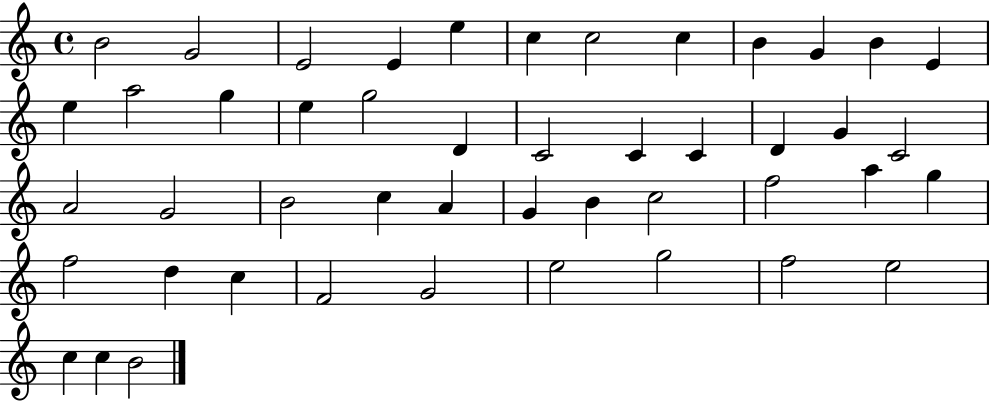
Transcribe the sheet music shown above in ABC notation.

X:1
T:
M:C
L:1/8
K:C
B4 G4 | E4 E2 e2 | c2 c4 c2 | B2 G2 B2 E2 |
e2 a4 g2 | e2 g4 D2 | C4 C2 C2 | D2 G2 C4 |
A4 G4 | B4 c2 A2 | G2 B2 c4 | f4 a2 g2 |
f4 d2 c2 | F4 G4 | e4 g4 | f4 e4 |
c2 c2 B4 |]